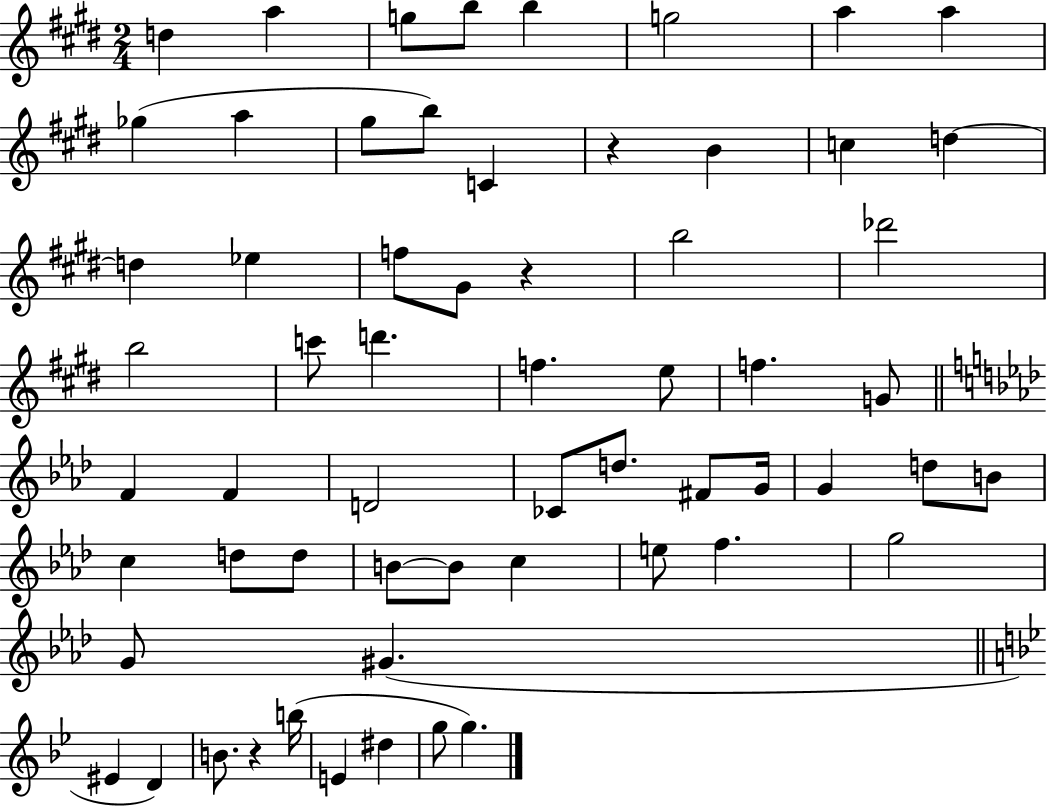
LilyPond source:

{
  \clef treble
  \numericTimeSignature
  \time 2/4
  \key e \major
  d''4 a''4 | g''8 b''8 b''4 | g''2 | a''4 a''4 | \break ges''4( a''4 | gis''8 b''8) c'4 | r4 b'4 | c''4 d''4~ | \break d''4 ees''4 | f''8 gis'8 r4 | b''2 | des'''2 | \break b''2 | c'''8 d'''4. | f''4. e''8 | f''4. g'8 | \break \bar "||" \break \key f \minor f'4 f'4 | d'2 | ces'8 d''8. fis'8 g'16 | g'4 d''8 b'8 | \break c''4 d''8 d''8 | b'8~ b'8 c''4 | e''8 f''4. | g''2 | \break g'8 gis'4.( | \bar "||" \break \key g \minor eis'4 d'4) | b'8. r4 b''16( | e'4 dis''4 | g''8 g''4.) | \break \bar "|."
}